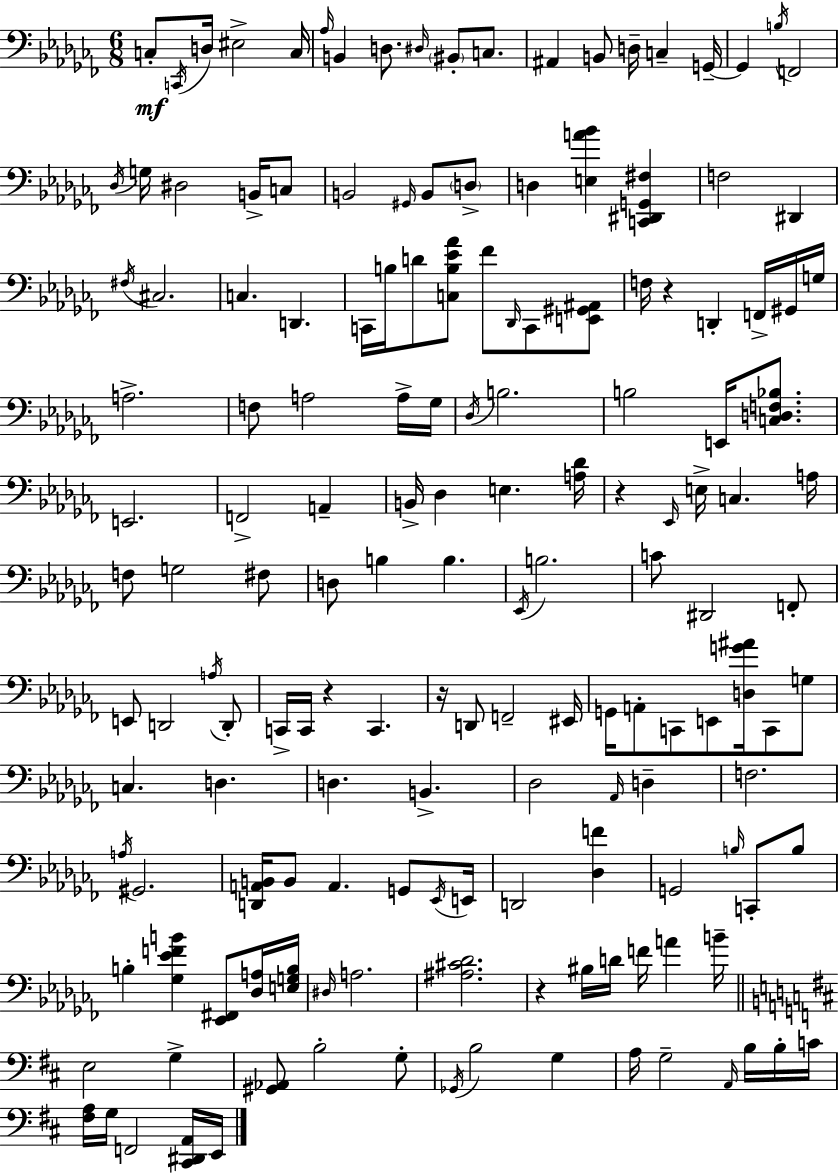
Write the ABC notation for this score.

X:1
T:
M:6/8
L:1/8
K:Abm clef=bass
!mf!.=C, {/=C,,/2} =D,/2 !accent!^E,4 =C,/2 | {A,/2} =B,,2 =D,3/2 {^D,/2} .^B,, =C,3/2 | ^A,,2 =B,, !tenuto!=D,/2 !tenuto!=C,2 !tenuto!=G,,/2- | =G,,2 {/=B,/2} =F,,4 |
{/D,/2} =G,/2 ^D,4 !accent!=B,,/2 =C, | =B,,4 {^G,,/2} =B,, !accent!=D, | =D,2 [=E,=AB]2 [=C,,^D,,=G,,^F,]2 | =F,4 ^D,,2 |
{/^F,/2} ^C,6 | =C,3 =D,,3 | =C,,/2 =B,/2 =D [=C,=B,EA] F {_D,,/2} =C,, [=E,,^G,,^A,,] | =F,/2 z2 .=D,,2 !accent!=F,,/2 ^G,,/2 =G,/2 |
!accent!=A,6 | =F, =A,4 !accent!=A,/2 G,/2 | {/D,/2} =B,6 | =B,4 =E,,/2 [=C,=D,=F,_B,]3/2 |
=E,,6 | !accent!=F,,4 !tenuto!=A,,2 | !accent!=B,,/2 D,2 =E,3 [=A,D]/2 | z2 {E,,/2} !accent!=E,/2 =C,3 =A,/2 |
=F, =G,4 ^F, | =D, =B,2 =B,3 | {/E,,/2} =B,6 | =C ^D,,4 .=F,, |
=E,, =D,,4 {/=A,/2} .=D,, | !accent!=C,,/2 =C,,/2 z2 =C,,3 | z/2 =D,, !tenuto!=F,,4 ^E,,/2 | =G,,/2 .=A,, =C,, =E,, [=D,=G^A]/2 =C,, =G, |
=C,3 =D,3 | =D,3 !accent!=B,,3 | D,4 {A,,/2} !tenuto!=D,2 | =F,6 |
{/=A,/2} ^G,,6 | [=D,,=A,,=B,,]/2 =B,, =A,,3 =G,, {/E,,/2} =E,,/2 | =D,,4 [_D,=F]2 | =G,,4 {=B,/2} .=C,, =B, |
.=B,2 [G,E=F=B]2 [E,,^F,,] [D,=A,]/2 [=E,=G,=B,]/2 | {^D,/2} =A,6 | [^A,^CD]6 | z2 ^B,/2 =D/2 =F/2 =A2 !tenuto!=B/2 ||
K:D clef=bass
E,4 !accent!G,2 | [^G,,_A,,] .B,4 .=G, | {/_G,,/2} B,4 =G,2 | A,/2 !tenuto!G,4 {A,,/2} B,/2 .B,/2 =C/2 |
[F,A,]/2 G,/2 =F,,4 [C,,^D,,A,,]/2 E,,/2 |]